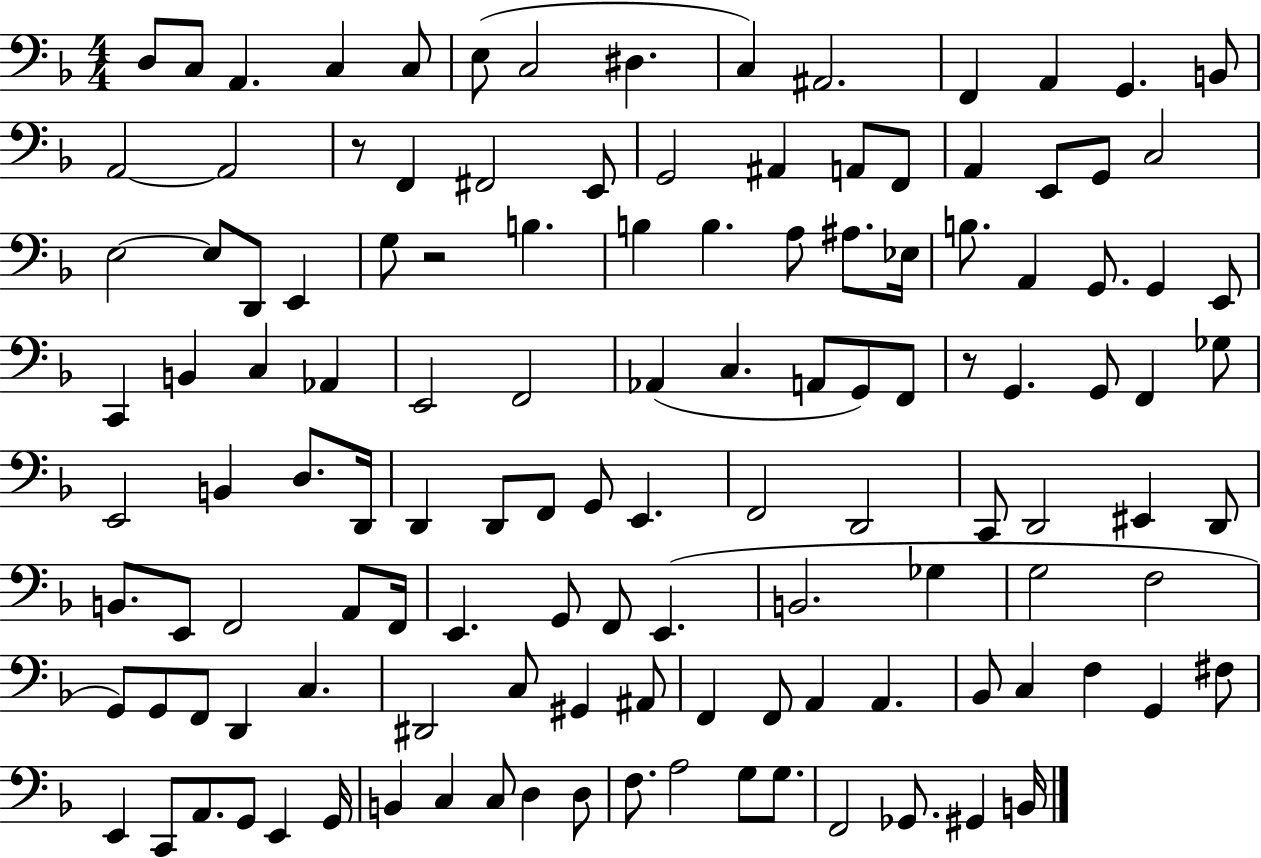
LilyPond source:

{
  \clef bass
  \numericTimeSignature
  \time 4/4
  \key f \major
  d8 c8 a,4. c4 c8 | e8( c2 dis4. | c4) ais,2. | f,4 a,4 g,4. b,8 | \break a,2~ a,2 | r8 f,4 fis,2 e,8 | g,2 ais,4 a,8 f,8 | a,4 e,8 g,8 c2 | \break e2~ e8 d,8 e,4 | g8 r2 b4. | b4 b4. a8 ais8. ees16 | b8. a,4 g,8. g,4 e,8 | \break c,4 b,4 c4 aes,4 | e,2 f,2 | aes,4( c4. a,8 g,8) f,8 | r8 g,4. g,8 f,4 ges8 | \break e,2 b,4 d8. d,16 | d,4 d,8 f,8 g,8 e,4. | f,2 d,2 | c,8 d,2 eis,4 d,8 | \break b,8. e,8 f,2 a,8 f,16 | e,4. g,8 f,8 e,4.( | b,2. ges4 | g2 f2 | \break g,8) g,8 f,8 d,4 c4. | dis,2 c8 gis,4 ais,8 | f,4 f,8 a,4 a,4. | bes,8 c4 f4 g,4 fis8 | \break e,4 c,8 a,8. g,8 e,4 g,16 | b,4 c4 c8 d4 d8 | f8. a2 g8 g8. | f,2 ges,8. gis,4 b,16 | \break \bar "|."
}